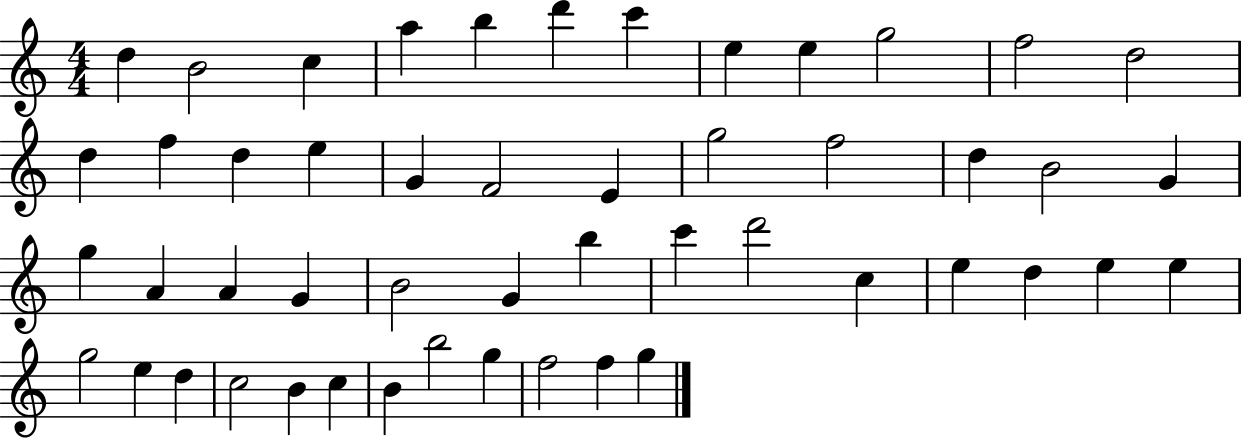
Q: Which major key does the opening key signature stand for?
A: C major